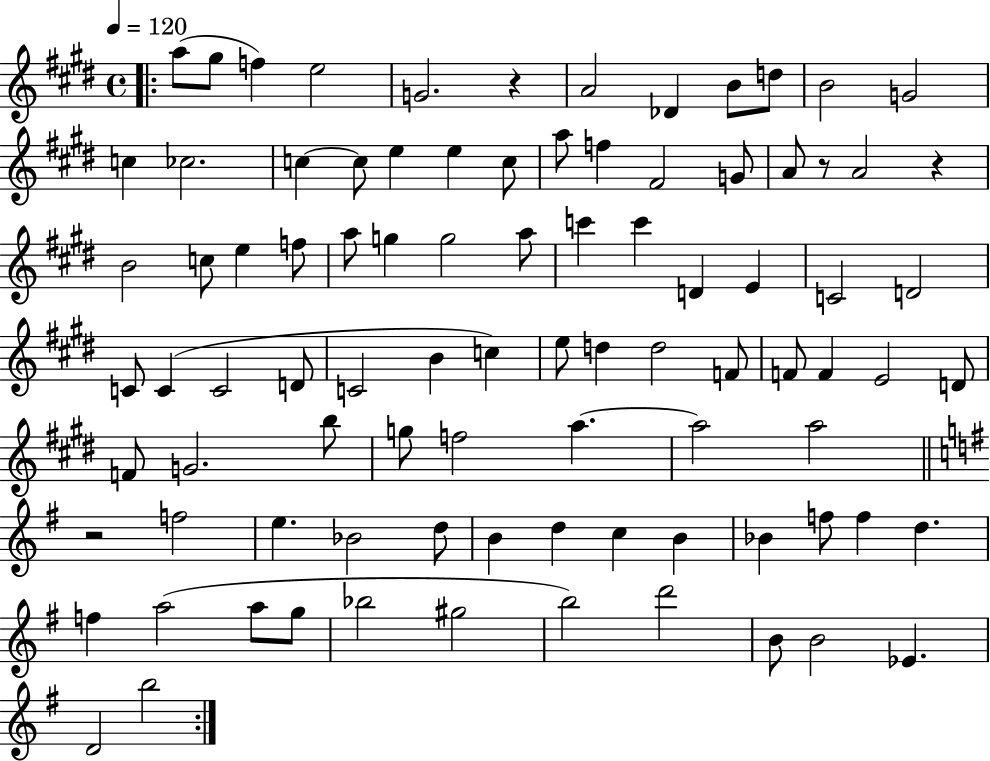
{
  \clef treble
  \time 4/4
  \defaultTimeSignature
  \key e \major
  \tempo 4 = 120
  \repeat volta 2 { \bar ".|:" a''8( gis''8 f''4) e''2 | g'2. r4 | a'2 des'4 b'8 d''8 | b'2 g'2 | \break c''4 ces''2. | c''4~ c''8 e''4 e''4 c''8 | a''8 f''4 fis'2 g'8 | a'8 r8 a'2 r4 | \break b'2 c''8 e''4 f''8 | a''8 g''4 g''2 a''8 | c'''4 c'''4 d'4 e'4 | c'2 d'2 | \break c'8 c'4( c'2 d'8 | c'2 b'4 c''4) | e''8 d''4 d''2 f'8 | f'8 f'4 e'2 d'8 | \break f'8 g'2. b''8 | g''8 f''2 a''4.~ | a''2 a''2 | \bar "||" \break \key g \major r2 f''2 | e''4. bes'2 d''8 | b'4 d''4 c''4 b'4 | bes'4 f''8 f''4 d''4. | \break f''4 a''2( a''8 g''8 | bes''2 gis''2 | b''2) d'''2 | b'8 b'2 ees'4. | \break d'2 b''2 | }
}